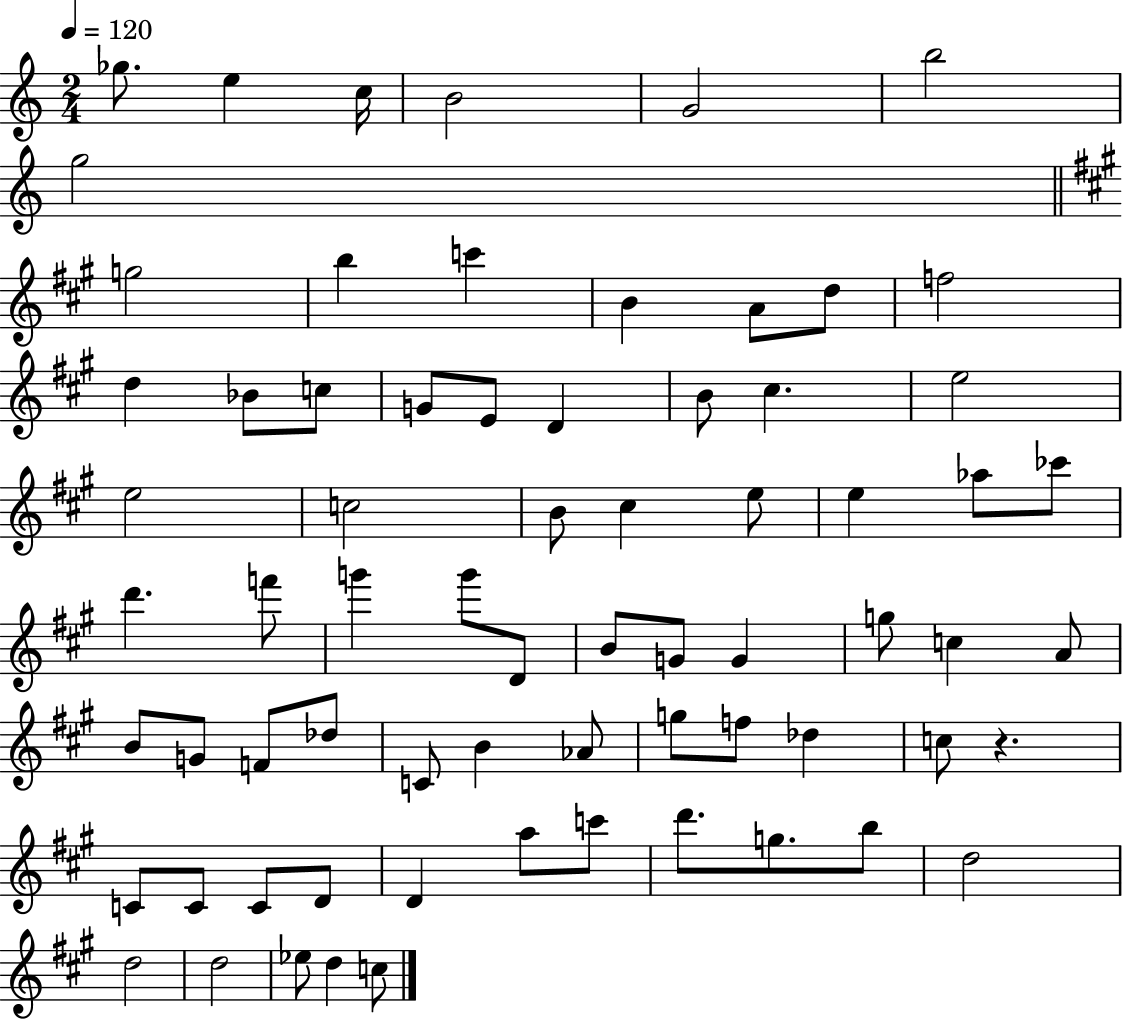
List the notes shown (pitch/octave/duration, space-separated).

Gb5/e. E5/q C5/s B4/h G4/h B5/h G5/h G5/h B5/q C6/q B4/q A4/e D5/e F5/h D5/q Bb4/e C5/e G4/e E4/e D4/q B4/e C#5/q. E5/h E5/h C5/h B4/e C#5/q E5/e E5/q Ab5/e Cb6/e D6/q. F6/e G6/q G6/e D4/e B4/e G4/e G4/q G5/e C5/q A4/e B4/e G4/e F4/e Db5/e C4/e B4/q Ab4/e G5/e F5/e Db5/q C5/e R/q. C4/e C4/e C4/e D4/e D4/q A5/e C6/e D6/e. G5/e. B5/e D5/h D5/h D5/h Eb5/e D5/q C5/e